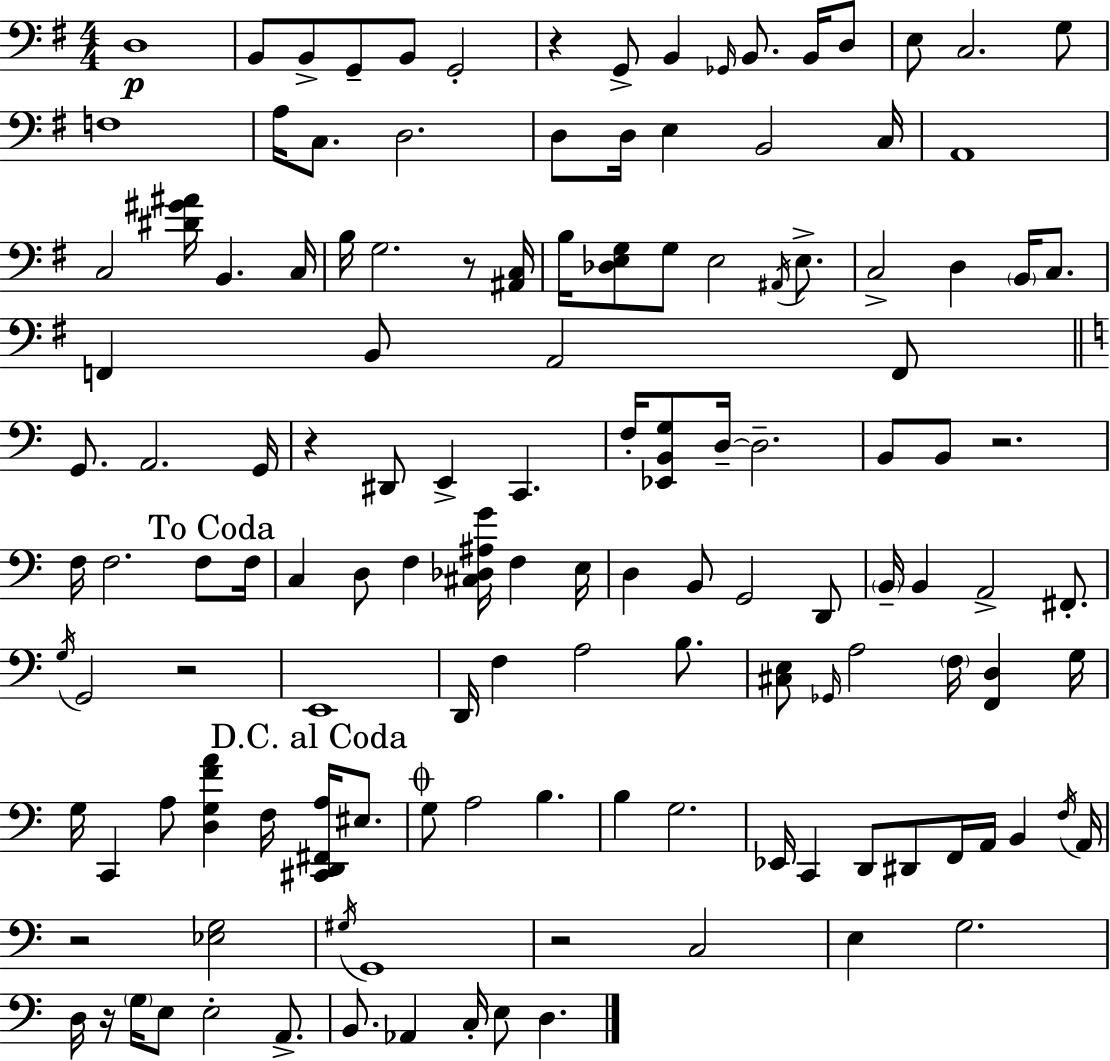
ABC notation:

X:1
T:
M:4/4
L:1/8
K:Em clef=bass
!p!D,8 | B,, !accent!B,, !tenuto!G,, B,, .G,,4 | z2 !accent!G,, B,,2 {_G,,/2} B,,3/2 B,,/2 D, | E, C,6 G, |
=F,8 | A,/2 C,3/2 D,6 | D, D,/2 E,2 B,,4 C,/2 | A,,8 |
C,4 [^D^G^A]/2 B,,3 C,/2 | B,/2 G,6 z [^A,,C,]/2 | B,/2 [_D,E,G,] G, E,4 {/^A,,/2} !accent!E,3/2 | !accent!C,4 D,2 B,,/2 C,3/2 |
=F,,2 B,, A,,4 =F,, ||
K:C clef=bass
G,,3/2 A,,6 G,,/2 | z2 ^D,, !accent!E,,2 C,,3 | .F,/2 [_E,,B,,G,] !tenuto!D,/2- !tenuto!D,6 | B,, B,, z6 |
F,/2 F,6 F, F,/2 "^To Coda"| C,2 D, F,2 [^C,_D,^A,G]/2 F,2 E,/2 | D,2 B,, G,,4 D,, | !tenuto!B,,/2 B,,2 !accent!A,,4 .^F,,3/2 |
{/G,/2} G,,4 z4 | E,,8 | D,,/2 F,2 A,4 B,3/2 | [^C,E,] {_G,,/2} A,4 F,/2 [F,,D,]2 =G,/2 |
G,/2 C,,2 A, [D,G,FA]2 F,/2 [^C,,D,,^F,,A,]/2 ^E,3/2 "^D.C. al Coda"| !coda!G, A,4 B,3 | B,2 G,6 | _E,,/2 C,,2 D,, ^D,, F,,/2 A,,/2 B,,2 {/F,/2} A,,/2 |
z4 [_E,G,]4 | {/^G,/2} =G,,8 | z4 C,4 | E,2 G,6 |
D,/2 z/2 G,/2 E, .E,4 !accent!A,,3/2 | B,,3/2 _A,,2 .C,/2 E, D,3 |]